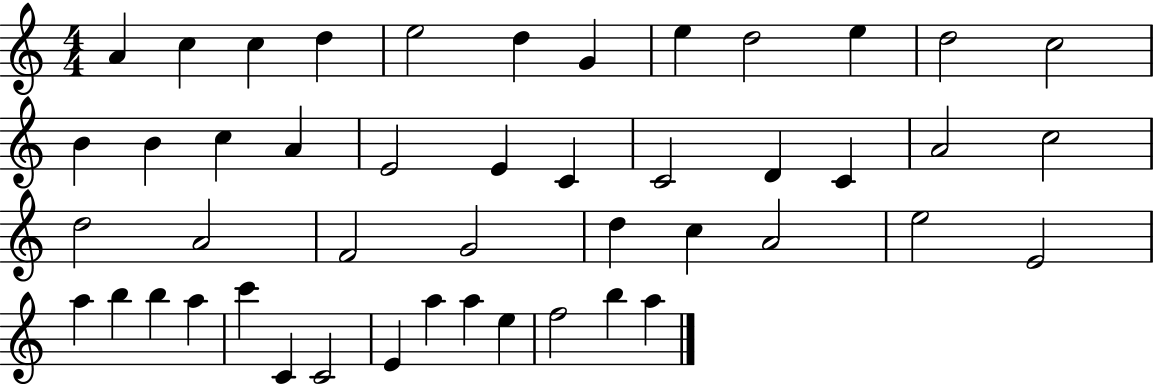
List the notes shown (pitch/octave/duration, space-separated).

A4/q C5/q C5/q D5/q E5/h D5/q G4/q E5/q D5/h E5/q D5/h C5/h B4/q B4/q C5/q A4/q E4/h E4/q C4/q C4/h D4/q C4/q A4/h C5/h D5/h A4/h F4/h G4/h D5/q C5/q A4/h E5/h E4/h A5/q B5/q B5/q A5/q C6/q C4/q C4/h E4/q A5/q A5/q E5/q F5/h B5/q A5/q